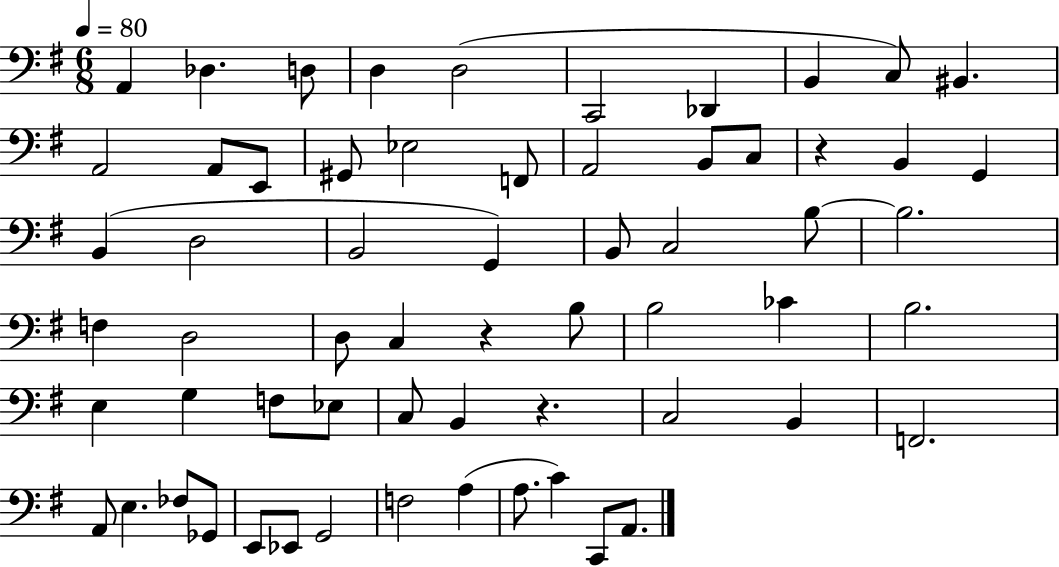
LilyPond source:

{
  \clef bass
  \numericTimeSignature
  \time 6/8
  \key g \major
  \tempo 4 = 80
  a,4 des4. d8 | d4 d2( | c,2 des,4 | b,4 c8) bis,4. | \break a,2 a,8 e,8 | gis,8 ees2 f,8 | a,2 b,8 c8 | r4 b,4 g,4 | \break b,4( d2 | b,2 g,4) | b,8 c2 b8~ | b2. | \break f4 d2 | d8 c4 r4 b8 | b2 ces'4 | b2. | \break e4 g4 f8 ees8 | c8 b,4 r4. | c2 b,4 | f,2. | \break a,8 e4. fes8 ges,8 | e,8 ees,8 g,2 | f2 a4( | a8. c'4) c,8 a,8. | \break \bar "|."
}